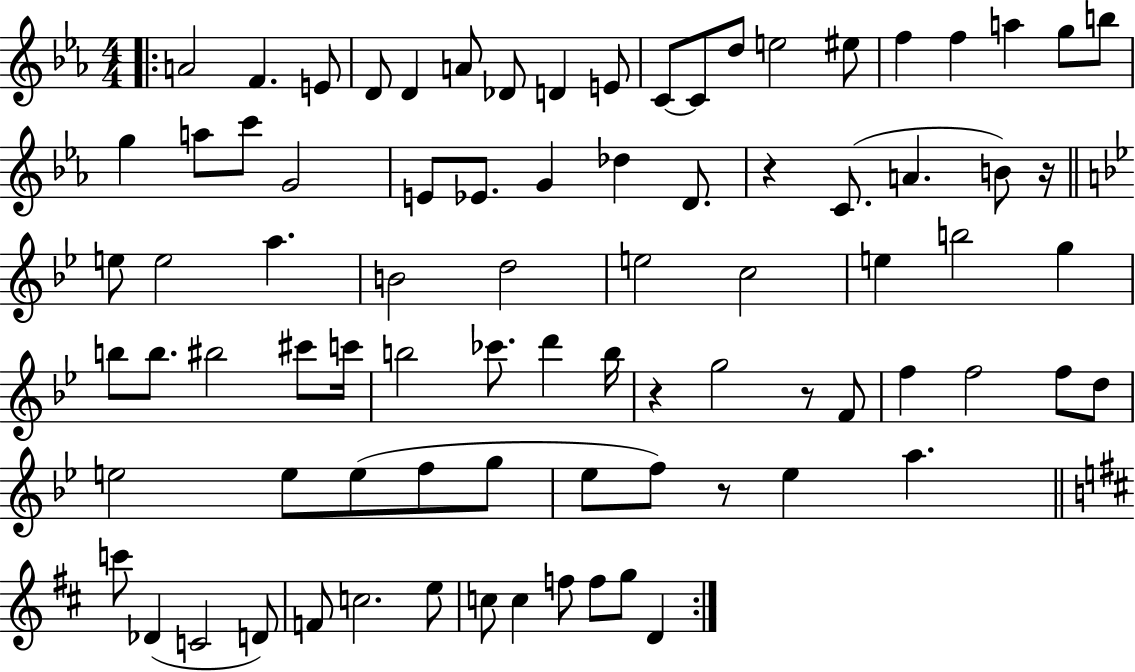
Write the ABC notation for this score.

X:1
T:
M:4/4
L:1/8
K:Eb
|: =A4 F3 =E | D D2 =A _D =D2 =E | C- C d =e4 ^e | f2 f2 =a2 g =b |
g2 =a c' G4 | =E _E3/2 G2 _d2 =D3/2 | z2 (C3/2 =A3 =B) z/2 ||
K:Bb
=e =e4 a3 | =B4 d4 | =e4 c4 | =e2 =b4 g2 |
=b =b3/2 ^b4 ^c' =c'/2 | =b4 _c'3/2 d'2 =b/2 | z2 g4 z F | f2 f4 f d |
=e4 =e (=e f g | e f) z e2 a3 ||
K:D
=c' (_D2 =C4 =D) | =F =c6 e | =c =c2 =f =f g D2 :|